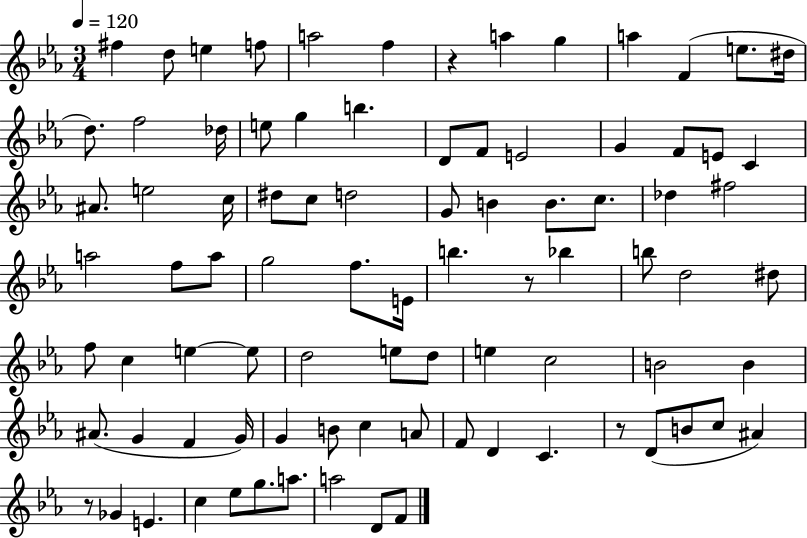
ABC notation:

X:1
T:
M:3/4
L:1/8
Q:1/4=120
K:Eb
^f2 d =e2 =f | =a4 f2 | z2 =a2 g2 | =a2 (F2 =e3/2 ^d/2 |
d3/2) f4 _d/2 | =e g2 =b3 | D F =E4 | G2 F =E C2 |
^A3/2 =e4 c/2 | ^d c =d4 | G =B2 =B3/2 c3/2 | _d2 ^f4 |
=a4 f =a | g4 f3/2 =E/2 | =b3 z _b2 | =b d4 ^d |
f c2 =e2- =e | d4 =e d | =e2 c4 | =B4 =B2 |
(^A3/2 G2 F2 G/2) | G2 =B c2 =A | F D2 C3 | z (D =B c ^A2) |
z _G2 =E3 | c2 e g3/2 =a3/2 | =a4 D F |]